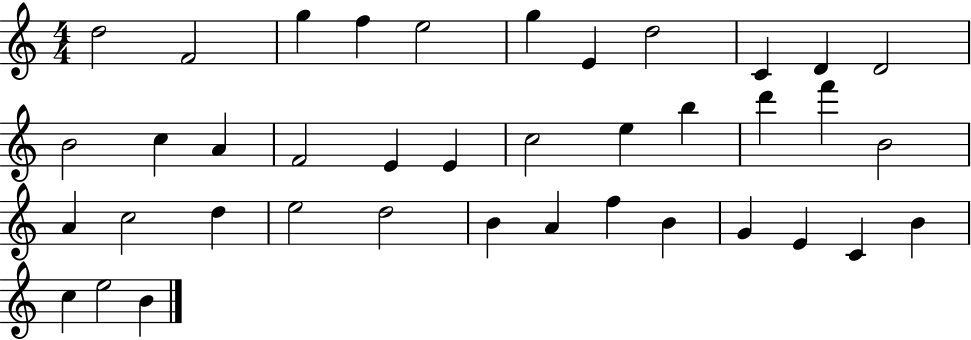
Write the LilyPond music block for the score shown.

{
  \clef treble
  \numericTimeSignature
  \time 4/4
  \key c \major
  d''2 f'2 | g''4 f''4 e''2 | g''4 e'4 d''2 | c'4 d'4 d'2 | \break b'2 c''4 a'4 | f'2 e'4 e'4 | c''2 e''4 b''4 | d'''4 f'''4 b'2 | \break a'4 c''2 d''4 | e''2 d''2 | b'4 a'4 f''4 b'4 | g'4 e'4 c'4 b'4 | \break c''4 e''2 b'4 | \bar "|."
}